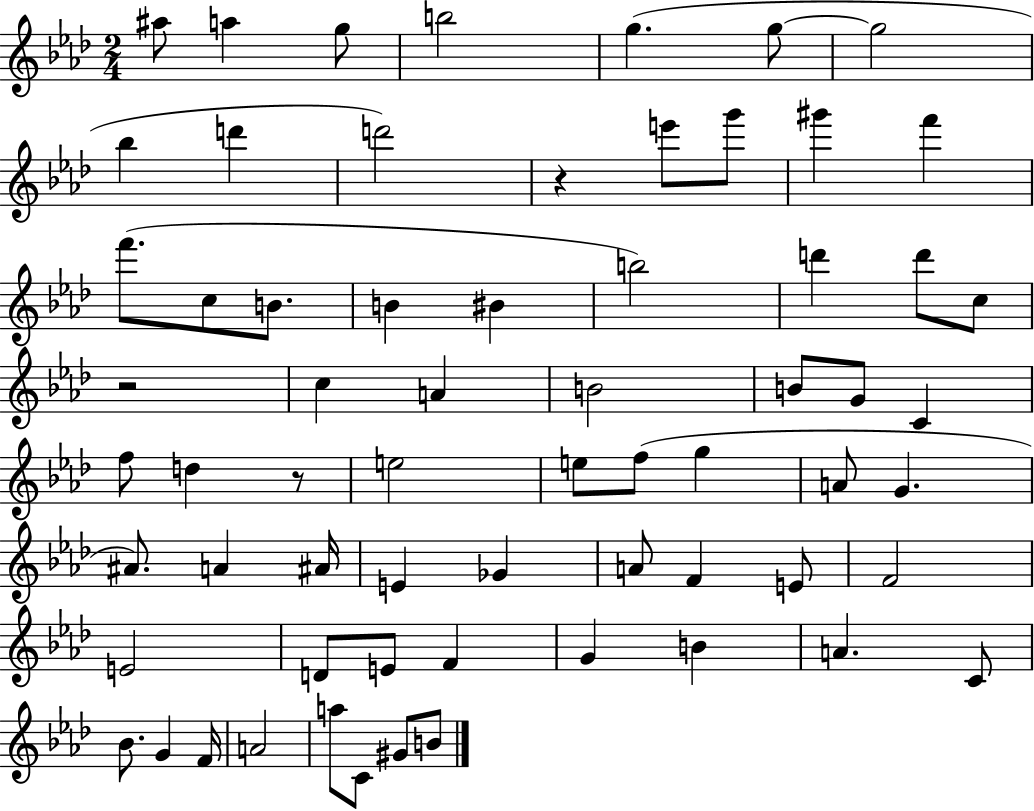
A#5/e A5/q G5/e B5/h G5/q. G5/e G5/h Bb5/q D6/q D6/h R/q E6/e G6/e G#6/q F6/q F6/e. C5/e B4/e. B4/q B#4/q B5/h D6/q D6/e C5/e R/h C5/q A4/q B4/h B4/e G4/e C4/q F5/e D5/q R/e E5/h E5/e F5/e G5/q A4/e G4/q. A#4/e. A4/q A#4/s E4/q Gb4/q A4/e F4/q E4/e F4/h E4/h D4/e E4/e F4/q G4/q B4/q A4/q. C4/e Bb4/e. G4/q F4/s A4/h A5/e C4/e G#4/e B4/e